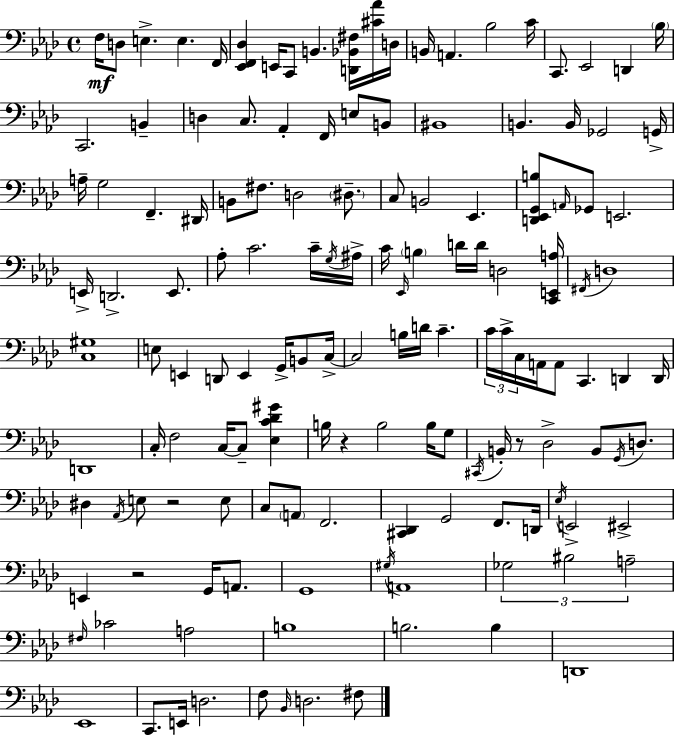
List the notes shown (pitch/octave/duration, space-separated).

F3/s D3/e E3/q. E3/q. F2/s [Eb2,F2,Db3]/q E2/s C2/e B2/q. [D2,Bb2,F#3]/s [C#4,Ab4]/s D3/s B2/s A2/q. Bb3/h C4/s C2/e. Eb2/h D2/q Bb3/s C2/h. B2/q D3/q C3/e. Ab2/q F2/s E3/e B2/e B#2/w B2/q. B2/s Gb2/h G2/s A3/s G3/h F2/q. D#2/s B2/e F#3/e. D3/h D#3/e. C3/e B2/h Eb2/q. [D2,Eb2,G2,B3]/e {A2/s} Gb2/e E2/h. E2/s D2/h. E2/e. Ab3/e C4/h. C4/s {G3/s} A#3/s C4/s {Eb2/s} B3/q D4/s D4/s D3/h [C2,E2,A3]/s {F#2/s} D3/w [C3,G#3]/w E3/e E2/q D2/e E2/q G2/s B2/e C3/s C3/h B3/s D4/s C4/q. 3(C4/s C4/s C3/s) A2/s A2/e C2/q. D2/q D2/s D2/w C3/s F3/h C3/s C3/e [Eb3,C4,Db4,G#4]/q B3/s R/q B3/h B3/s G3/e {C#2/s} B2/s R/e Db3/h B2/e {G2/s} D3/e. D#3/q {Ab2/s} E3/e R/h E3/e C3/e A2/e F2/h. [C#2,Db2]/q G2/h F2/e. D2/s {Eb3/s} E2/h E#2/h E2/q R/h G2/s A2/e. G2/w {G#3/s} A2/w 3(Gb3/h B#3/h A3/h) {F#3/s} Cb4/h A3/h B3/w B3/h. B3/q D2/w Eb2/w C2/e. E2/s D3/h. F3/e {Bb2/s} D3/h. F#3/e